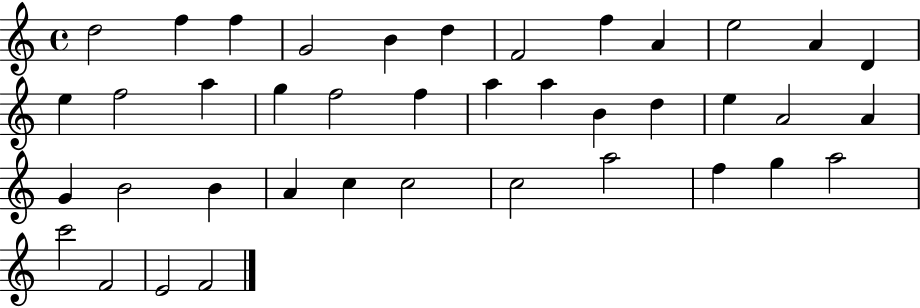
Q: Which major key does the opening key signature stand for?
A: C major